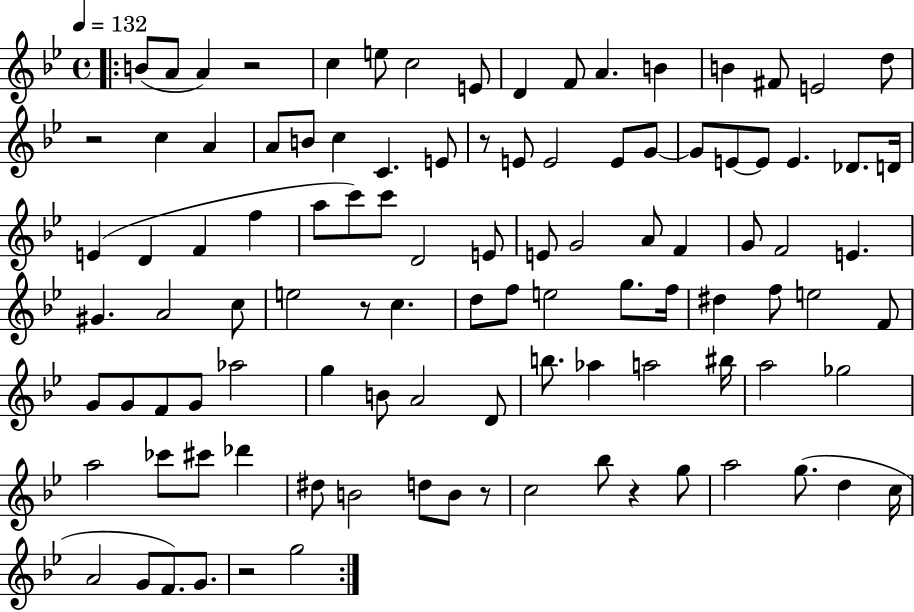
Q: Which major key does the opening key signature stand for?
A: Bb major